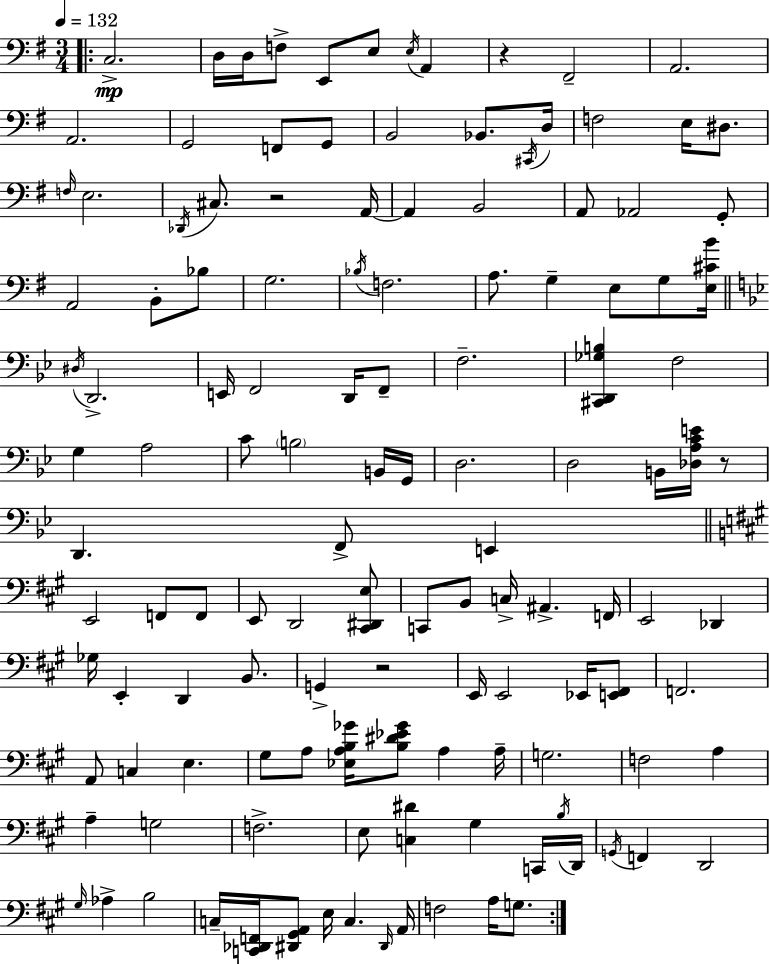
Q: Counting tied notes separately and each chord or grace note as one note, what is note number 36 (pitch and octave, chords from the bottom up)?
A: Bb3